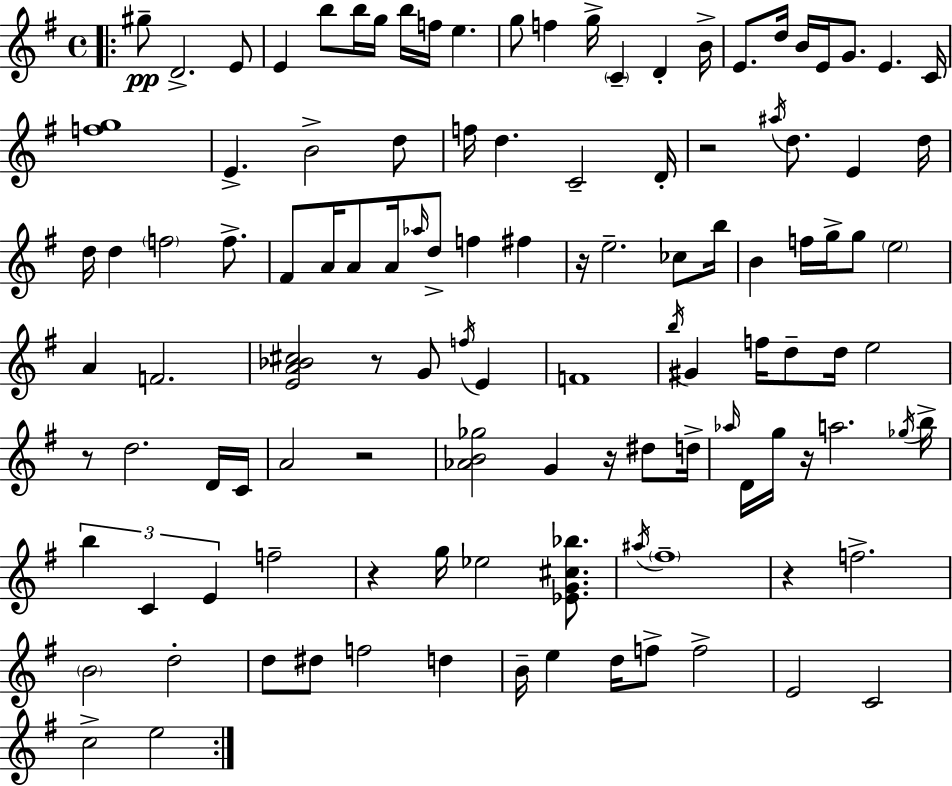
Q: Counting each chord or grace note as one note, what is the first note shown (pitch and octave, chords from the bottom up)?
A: G#5